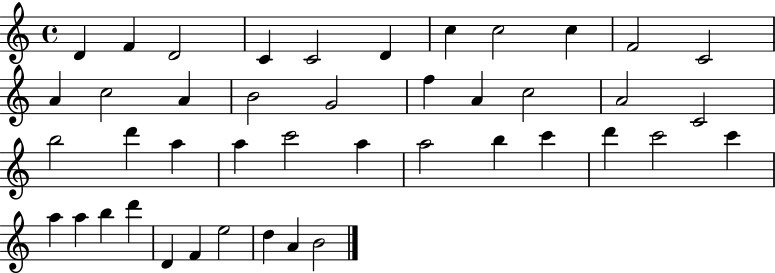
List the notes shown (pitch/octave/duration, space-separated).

D4/q F4/q D4/h C4/q C4/h D4/q C5/q C5/h C5/q F4/h C4/h A4/q C5/h A4/q B4/h G4/h F5/q A4/q C5/h A4/h C4/h B5/h D6/q A5/q A5/q C6/h A5/q A5/h B5/q C6/q D6/q C6/h C6/q A5/q A5/q B5/q D6/q D4/q F4/q E5/h D5/q A4/q B4/h